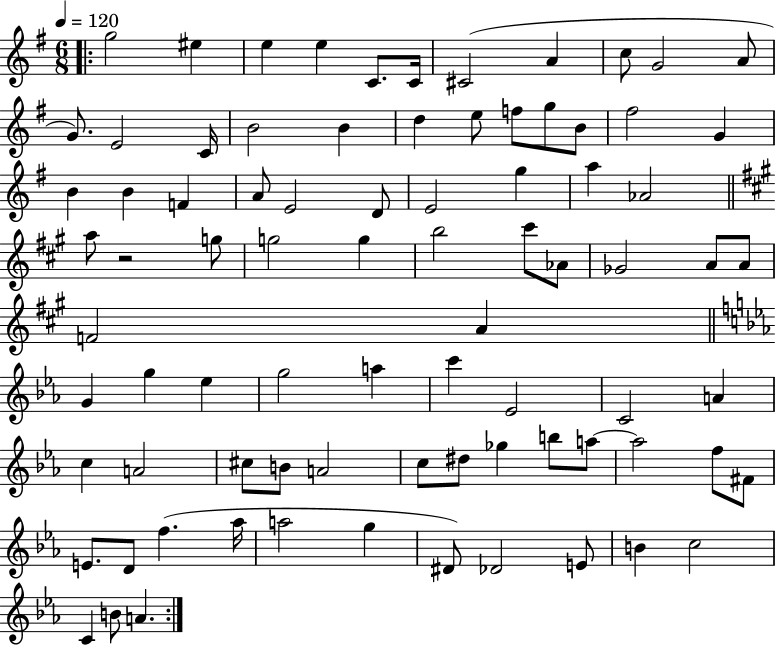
{
  \clef treble
  \numericTimeSignature
  \time 6/8
  \key g \major
  \tempo 4 = 120
  \repeat volta 2 { \bar ".|:" g''2 eis''4 | e''4 e''4 c'8. c'16 | cis'2( a'4 | c''8 g'2 a'8 | \break g'8.) e'2 c'16 | b'2 b'4 | d''4 e''8 f''8 g''8 b'8 | fis''2 g'4 | \break b'4 b'4 f'4 | a'8 e'2 d'8 | e'2 g''4 | a''4 aes'2 | \break \bar "||" \break \key a \major a''8 r2 g''8 | g''2 g''4 | b''2 cis'''8 aes'8 | ges'2 a'8 a'8 | \break f'2 a'4 | \bar "||" \break \key ees \major g'4 g''4 ees''4 | g''2 a''4 | c'''4 ees'2 | c'2 a'4 | \break c''4 a'2 | cis''8 b'8 a'2 | c''8 dis''8 ges''4 b''8 a''8~ | a''2 f''8 fis'8 | \break e'8. d'8 f''4.( aes''16 | a''2 g''4 | dis'8) des'2 e'8 | b'4 c''2 | \break c'4 b'8 a'4. | }
}